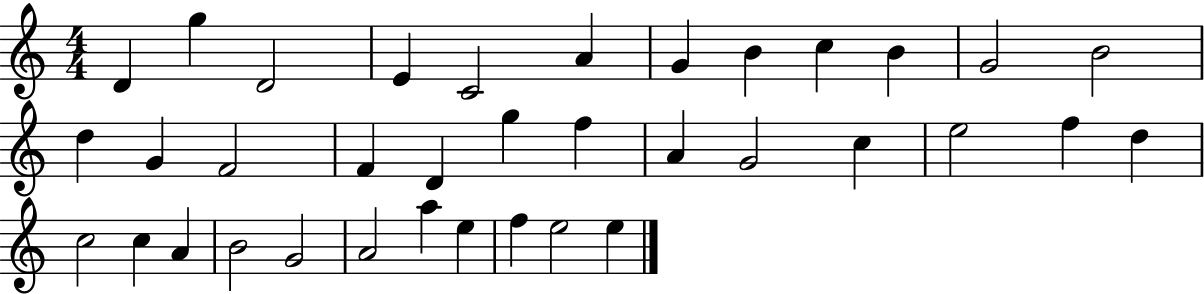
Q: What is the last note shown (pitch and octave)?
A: E5